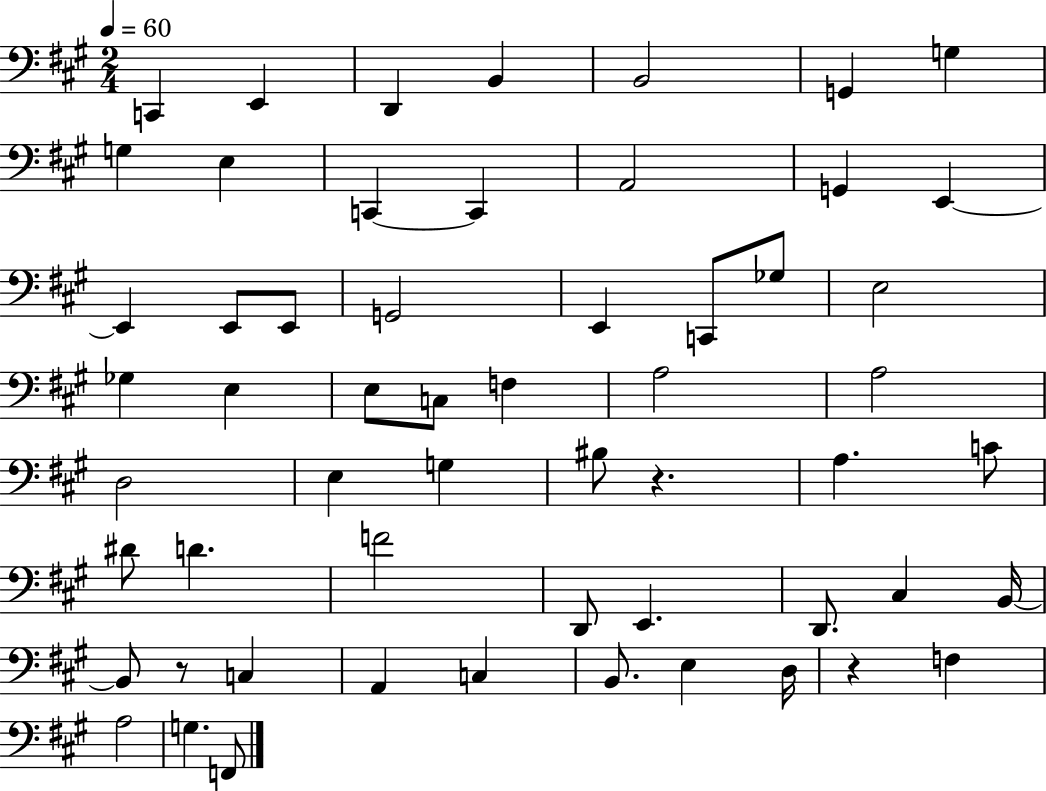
{
  \clef bass
  \numericTimeSignature
  \time 2/4
  \key a \major
  \tempo 4 = 60
  c,4 e,4 | d,4 b,4 | b,2 | g,4 g4 | \break g4 e4 | c,4~ c,4 | a,2 | g,4 e,4~ | \break e,4 e,8 e,8 | g,2 | e,4 c,8 ges8 | e2 | \break ges4 e4 | e8 c8 f4 | a2 | a2 | \break d2 | e4 g4 | bis8 r4. | a4. c'8 | \break dis'8 d'4. | f'2 | d,8 e,4. | d,8. cis4 b,16~ | \break b,8 r8 c4 | a,4 c4 | b,8. e4 d16 | r4 f4 | \break a2 | g4. f,8 | \bar "|."
}